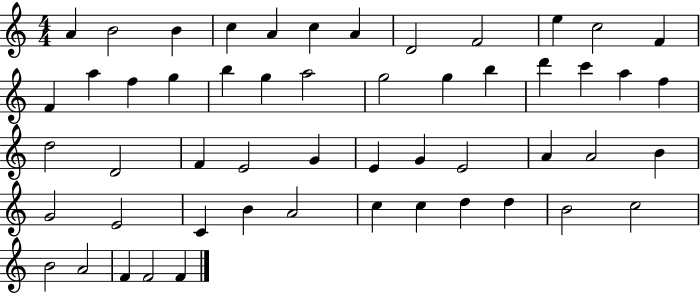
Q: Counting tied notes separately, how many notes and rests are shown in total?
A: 53